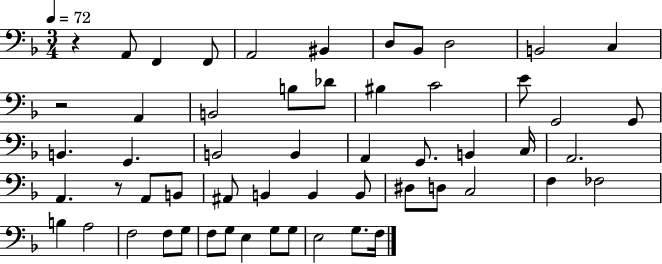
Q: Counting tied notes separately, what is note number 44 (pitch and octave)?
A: F3